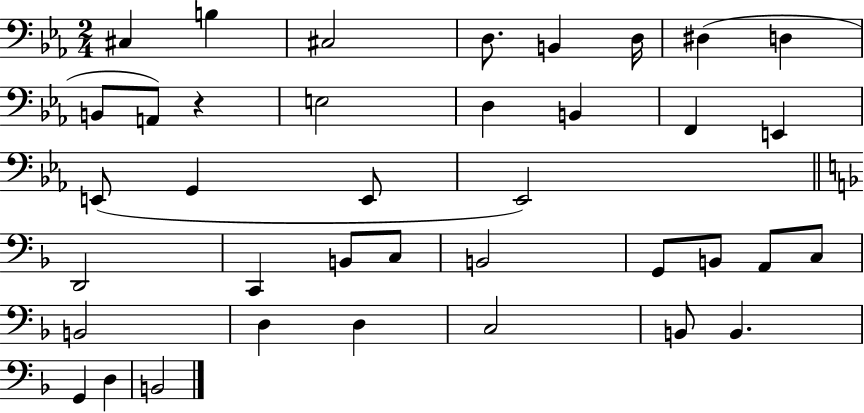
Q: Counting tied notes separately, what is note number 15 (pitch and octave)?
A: E2